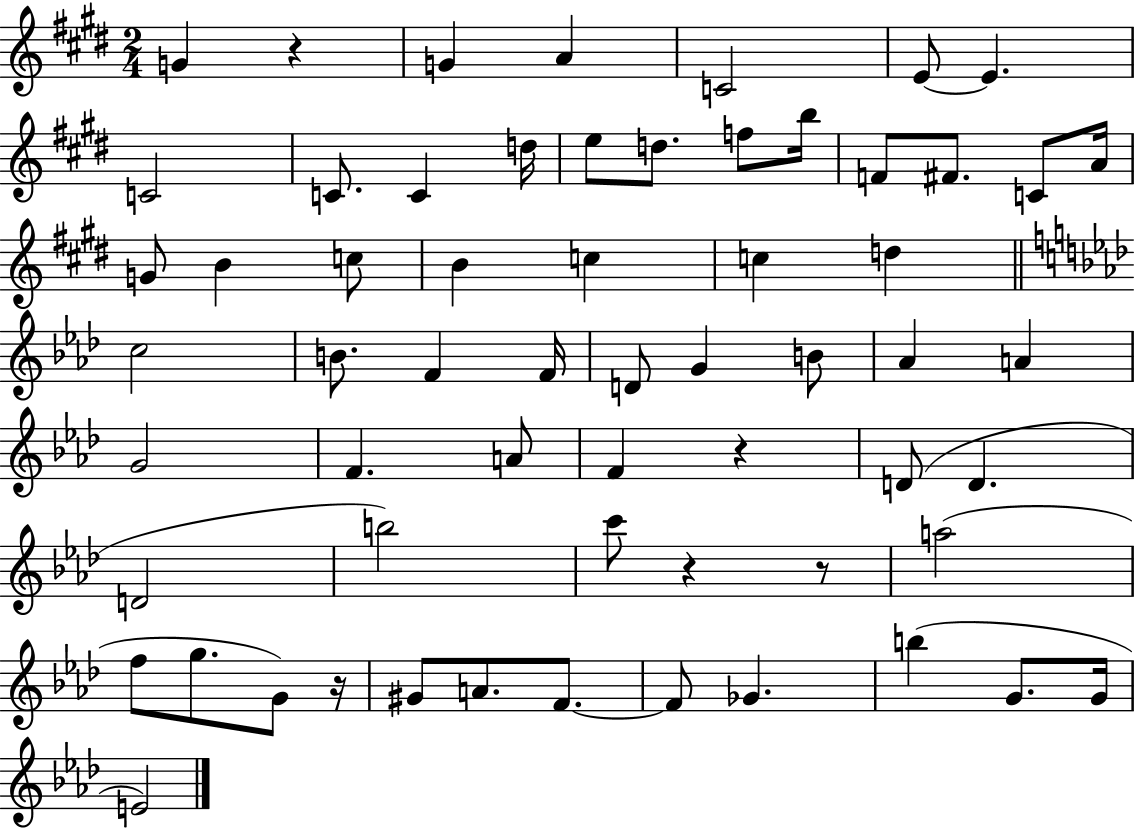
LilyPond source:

{
  \clef treble
  \numericTimeSignature
  \time 2/4
  \key e \major
  g'4 r4 | g'4 a'4 | c'2 | e'8~ e'4. | \break c'2 | c'8. c'4 d''16 | e''8 d''8. f''8 b''16 | f'8 fis'8. c'8 a'16 | \break g'8 b'4 c''8 | b'4 c''4 | c''4 d''4 | \bar "||" \break \key aes \major c''2 | b'8. f'4 f'16 | d'8 g'4 b'8 | aes'4 a'4 | \break g'2 | f'4. a'8 | f'4 r4 | d'8( d'4. | \break d'2 | b''2) | c'''8 r4 r8 | a''2( | \break f''8 g''8. g'8) r16 | gis'8 a'8. f'8.~ | f'8 ges'4. | b''4( g'8. g'16 | \break e'2) | \bar "|."
}